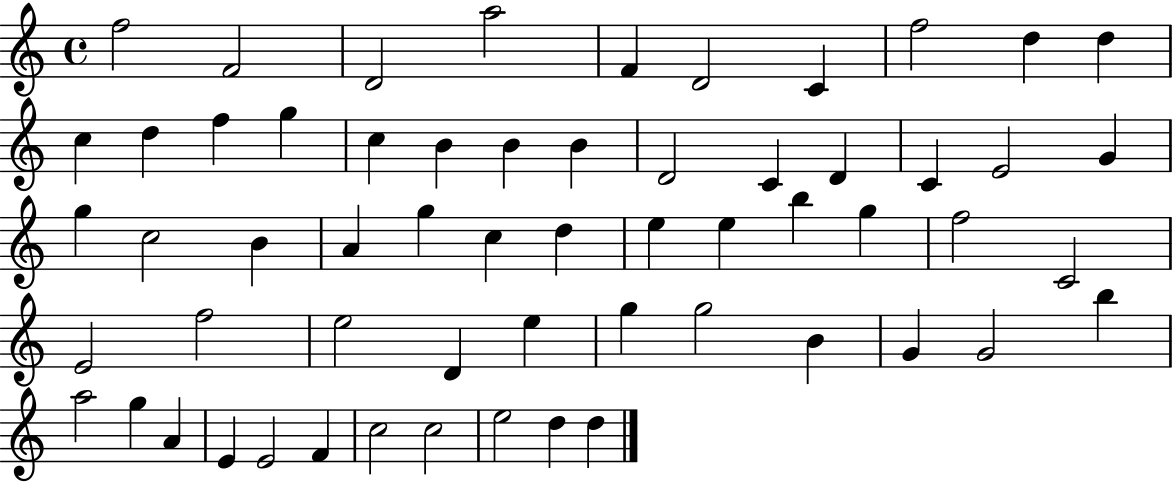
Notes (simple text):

F5/h F4/h D4/h A5/h F4/q D4/h C4/q F5/h D5/q D5/q C5/q D5/q F5/q G5/q C5/q B4/q B4/q B4/q D4/h C4/q D4/q C4/q E4/h G4/q G5/q C5/h B4/q A4/q G5/q C5/q D5/q E5/q E5/q B5/q G5/q F5/h C4/h E4/h F5/h E5/h D4/q E5/q G5/q G5/h B4/q G4/q G4/h B5/q A5/h G5/q A4/q E4/q E4/h F4/q C5/h C5/h E5/h D5/q D5/q